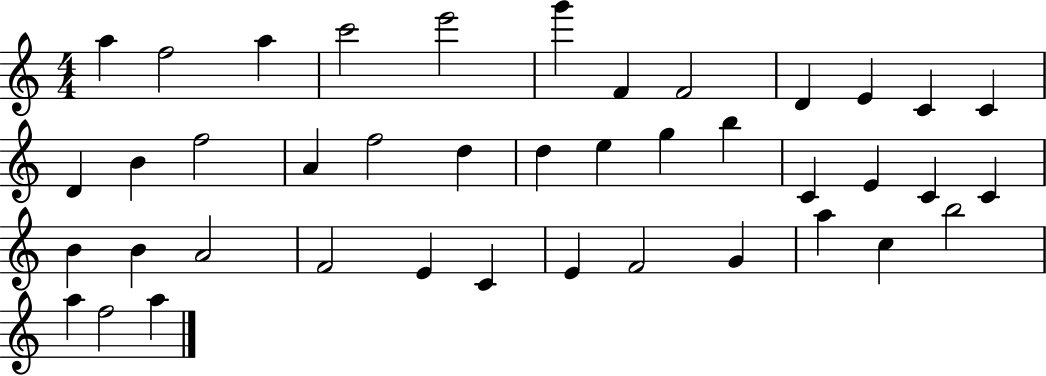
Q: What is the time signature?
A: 4/4